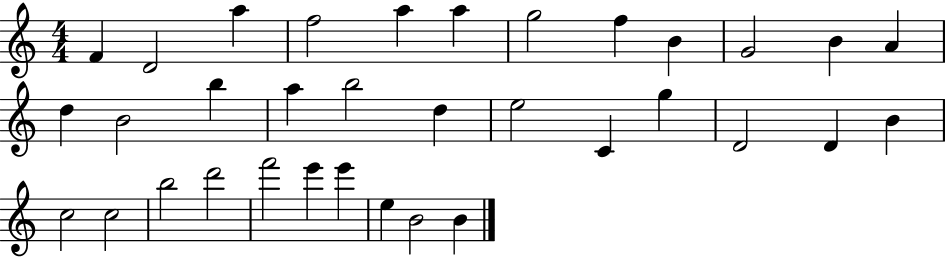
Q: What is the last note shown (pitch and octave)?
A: B4